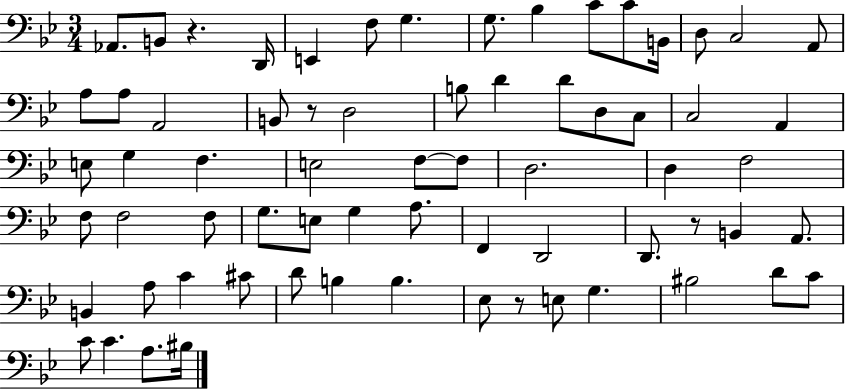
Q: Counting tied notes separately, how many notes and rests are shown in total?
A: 68